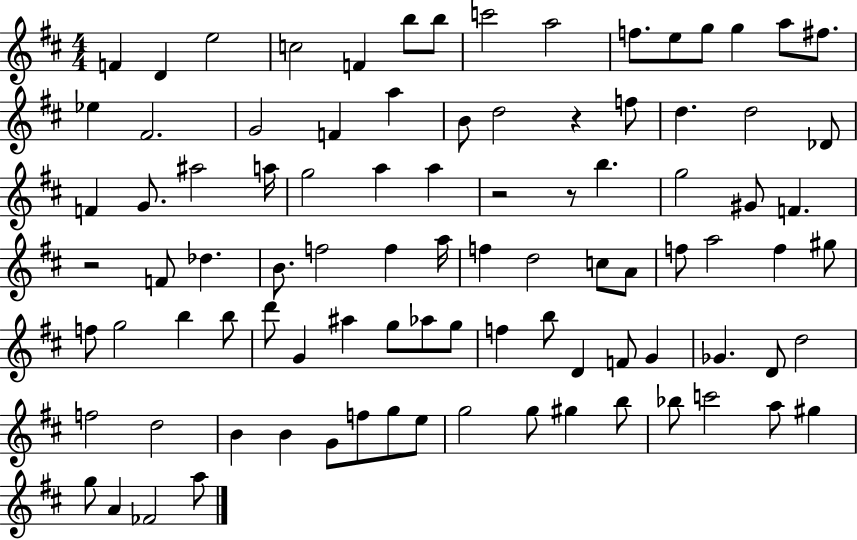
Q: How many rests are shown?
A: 4